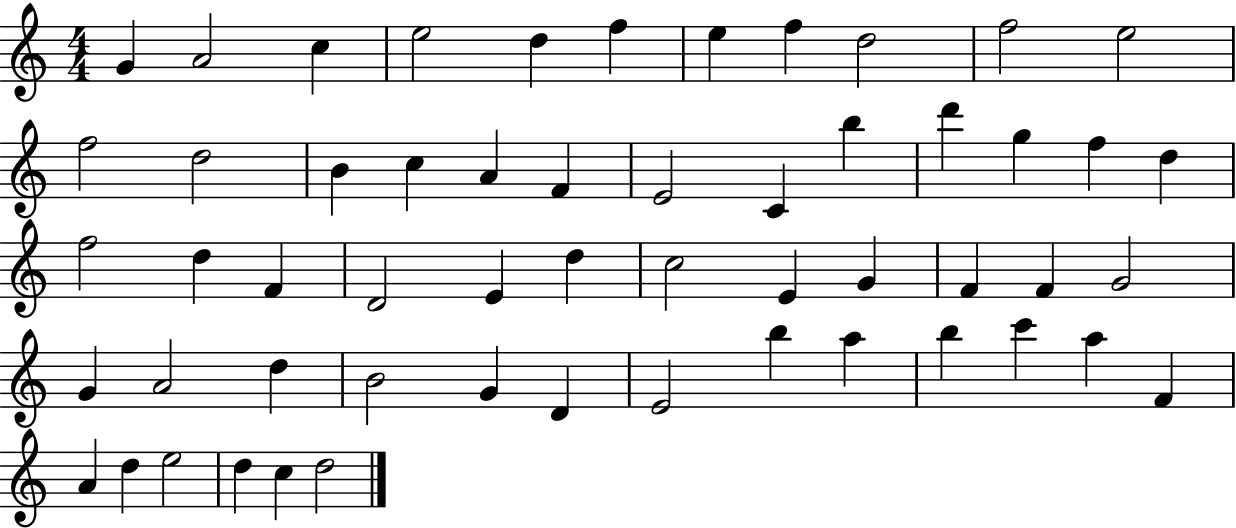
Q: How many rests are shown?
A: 0